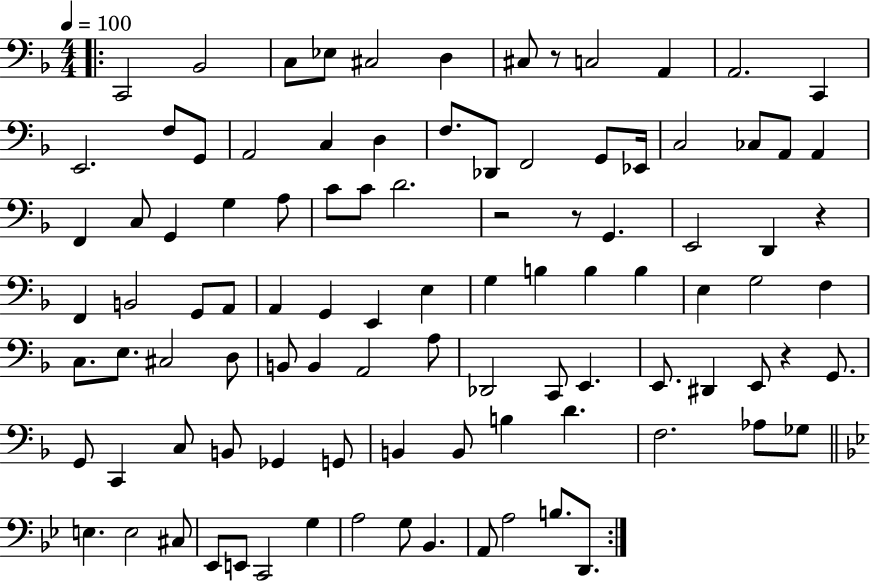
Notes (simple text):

C2/h Bb2/h C3/e Eb3/e C#3/h D3/q C#3/e R/e C3/h A2/q A2/h. C2/q E2/h. F3/e G2/e A2/h C3/q D3/q F3/e. Db2/e F2/h G2/e Eb2/s C3/h Cb3/e A2/e A2/q F2/q C3/e G2/q G3/q A3/e C4/e C4/e D4/h. R/h R/e G2/q. E2/h D2/q R/q F2/q B2/h G2/e A2/e A2/q G2/q E2/q E3/q G3/q B3/q B3/q B3/q E3/q G3/h F3/q C3/e. E3/e. C#3/h D3/e B2/e B2/q A2/h A3/e Db2/h C2/e E2/q. E2/e. D#2/q E2/e R/q G2/e. G2/e C2/q C3/e B2/e Gb2/q G2/e B2/q B2/e B3/q D4/q. F3/h. Ab3/e Gb3/e E3/q. E3/h C#3/e Eb2/e E2/e C2/h G3/q A3/h G3/e Bb2/q. A2/e A3/h B3/e. D2/e.